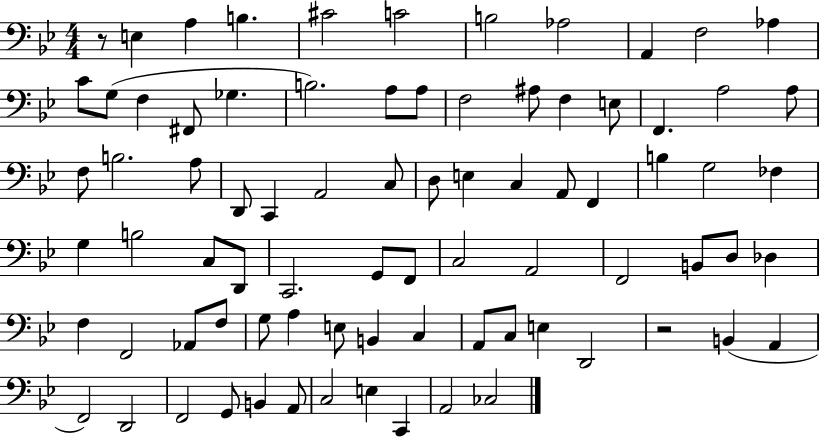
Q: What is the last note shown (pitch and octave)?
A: Cb3